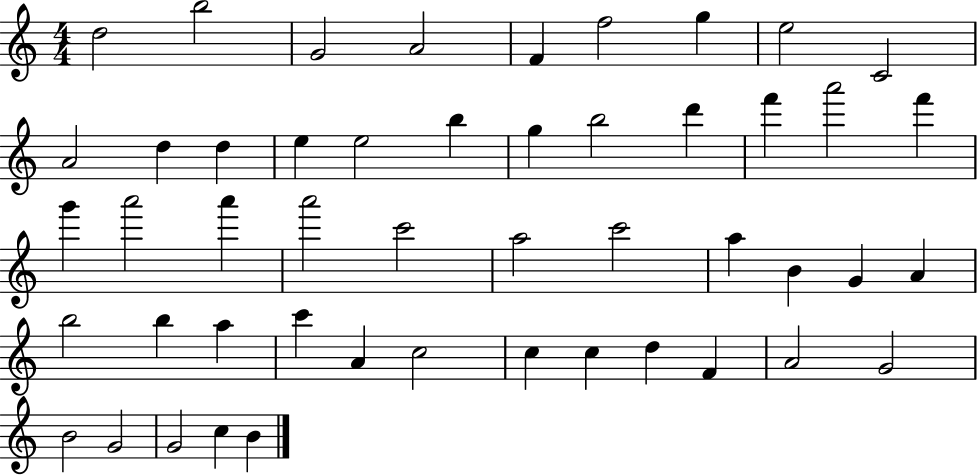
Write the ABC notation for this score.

X:1
T:
M:4/4
L:1/8
K:C
d4 b4 | G4 A4 | F2 f4 g2 | e4 C4 |
A4 d2 d2 | e2 e4 b2 | g2 b4 d'2 | f'2 a'4 f'2 |
g'2 a'4 a'2 | a'4 c'4 | a4 c'4 | a2 B2 G2 A2 |
b4 b2 a2 | c'2 A2 c4 | c2 c2 d2 F2 | A4 G4 |
B4 G4 | G4 c2 B2 |]